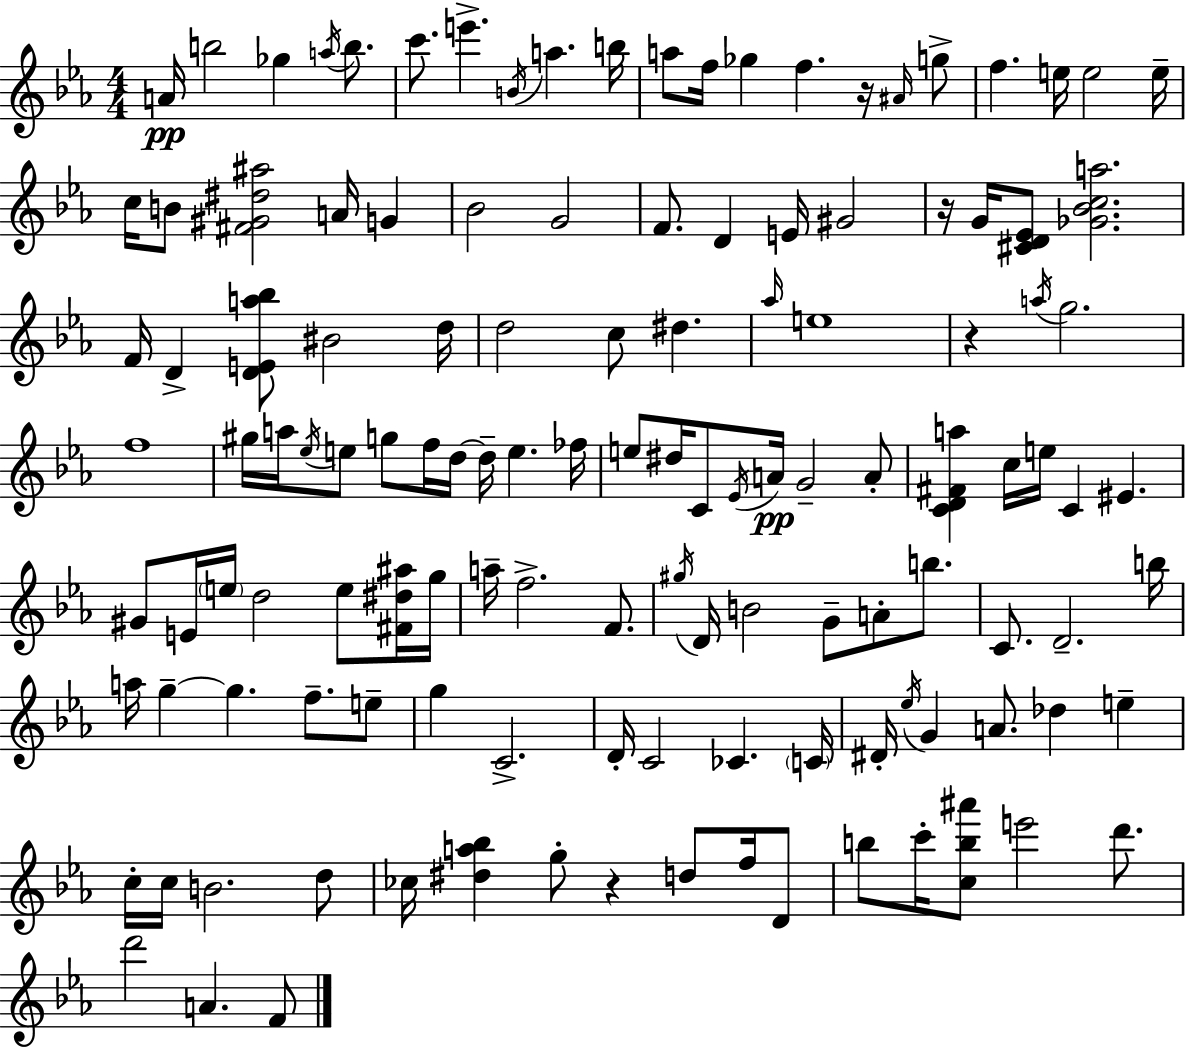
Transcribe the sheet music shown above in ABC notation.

X:1
T:
M:4/4
L:1/8
K:Eb
!pp!=A/2 =b4 _g2 {/=a/2} =b3/2 | c'3/2 !accent!=e'3 {/=B/2} =a3 =b/2 | =a f/2 _g2 f3 z/2 {^A/2} !accent!=g | f3 =e/2 =e4 !tenuto!=e/2 |
c/2 =B [^F^G^d^a]4 =A/2 =G2 | B4 G4 | F3/2 D2 =E/2 ^G4 | z/2 G/2 [^CDE] [_GB=c=a]6 |
F/2 !accent!D2 [D=E=ab] ^B4 d/2 | d4 c ^d3 | {a/2} =e8 | z2 {/=a/2} g6 |
f8 | ^g/2 =a/2 {/e/2} =e =g f/2 d/2- !tenuto!d/2 =e3 _f/2 | =e ^d/2 C {/_E/2} !pp!=A/2 !tenuto!G4 .=A | [CD^F=a]2 c/2 =e/2 C2 ^E3 |
^G =E/2 =e/2 d4 =e [^F^d^a]/2 =g/2 | !tenuto!=a/2 !accent!f6 F3/2 | {/^g/2} D/2 =B4 !tenuto!=G .=A =b3/2 | C3/2 !tenuto!D6 =b/2 |
=a/2 !tenuto!g2- g3 !tenuto!f3/2 !tenuto!=e | g2 !accent!C6 | .D/2 C4 _C3 =C/2 | .^D/2 {/e/2} G2 =A3/2 _d2 !tenuto!=e2 |
.c/2 c/2 =B6 d | _c/2 [^d=ab]2 .g z2 =d f/2 =D | =b .c'/2 [c=b^a'] =e'4 d'3/2 | d'4 =A3 F |]